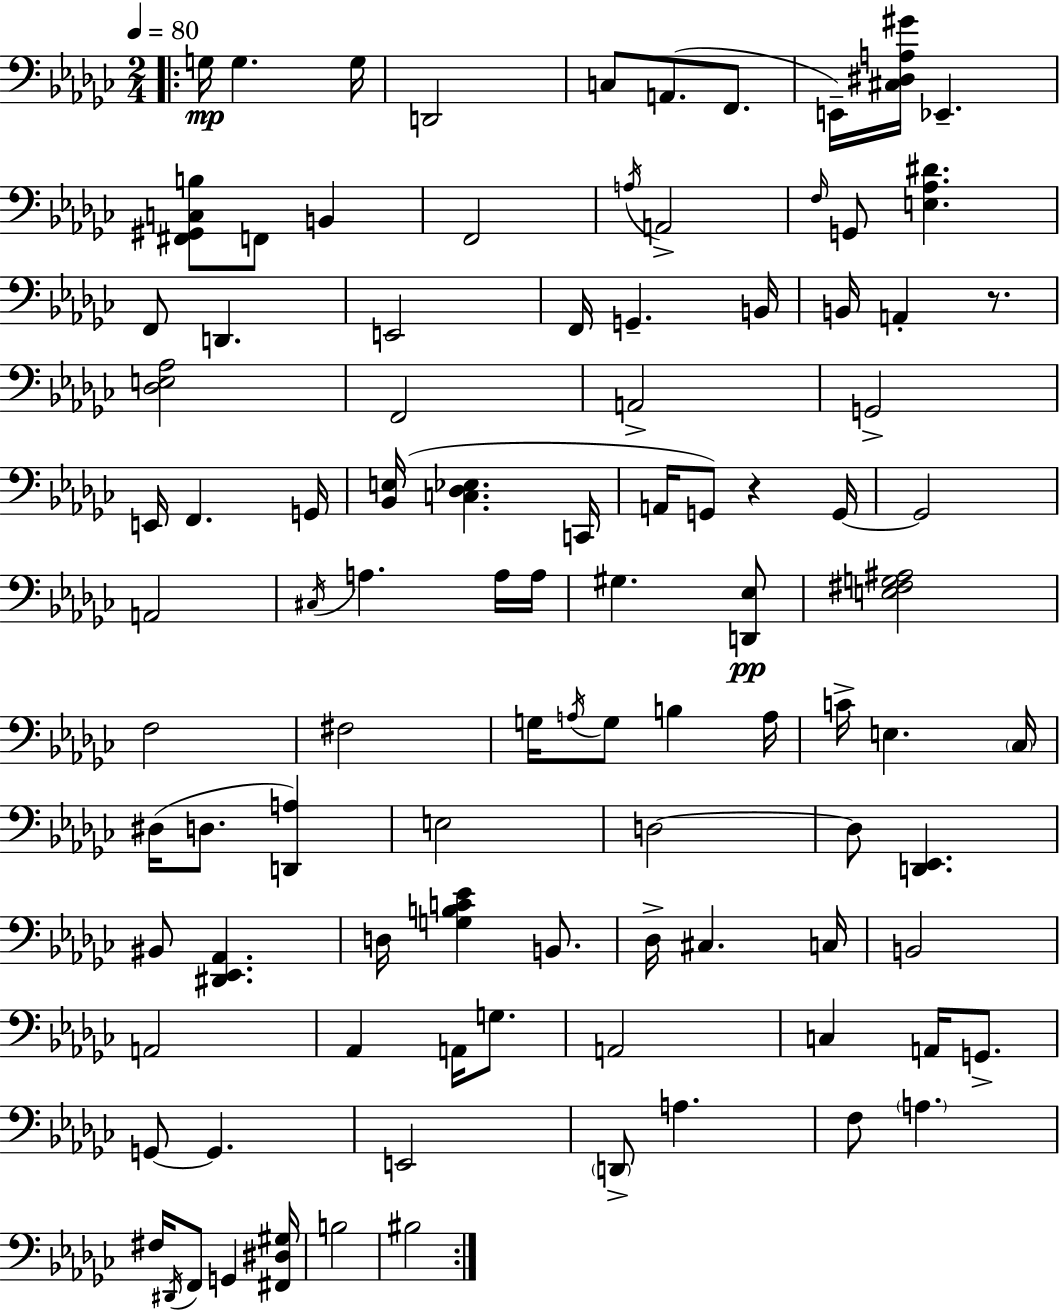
G3/s G3/q. G3/s D2/h C3/e A2/e. F2/e. E2/s [C#3,D#3,A3,G#4]/s Eb2/q. [F#2,G#2,C3,B3]/e F2/e B2/q F2/h {A3/s} A2/h {F3/s} G2/e [E3,Ab3,D#4]/q. F2/e D2/q. E2/h F2/s G2/q. B2/s B2/s A2/q R/e. [Db3,E3,Ab3]/h F2/h A2/h G2/h E2/s F2/q. G2/s [Bb2,E3]/s [C3,Db3,Eb3]/q. C2/s A2/s G2/e R/q G2/s G2/h A2/h {C#3/s} A3/q. A3/s A3/s G#3/q. [D2,Eb3]/e [E3,F#3,G3,A#3]/h F3/h F#3/h G3/s {A3/s} G3/e B3/q A3/s C4/s E3/q. Cb3/s D#3/s D3/e. [D2,A3]/q E3/h D3/h D3/e [D2,Eb2]/q. B#2/e [D#2,Eb2,Ab2]/q. D3/s [G3,B3,C4,Eb4]/q B2/e. Db3/s C#3/q. C3/s B2/h A2/h Ab2/q A2/s G3/e. A2/h C3/q A2/s G2/e. G2/e G2/q. E2/h D2/e A3/q. F3/e A3/q. F#3/s {D#2/s} F2/e G2/q [F#2,D#3,G#3]/s B3/h B#3/h